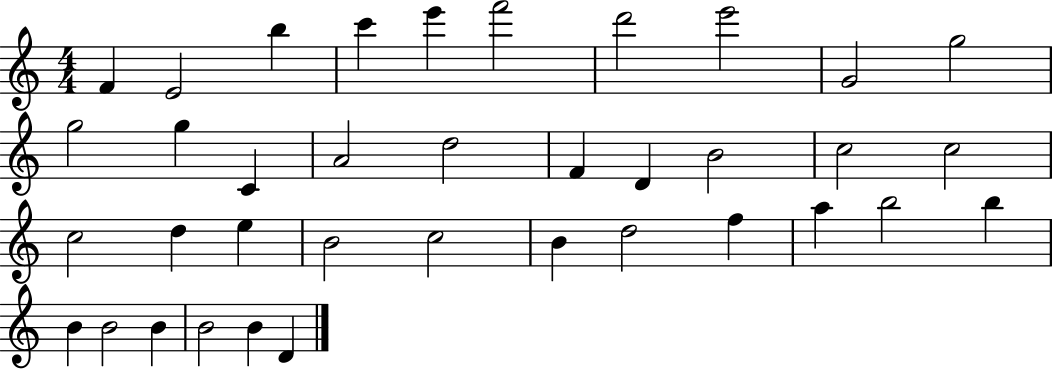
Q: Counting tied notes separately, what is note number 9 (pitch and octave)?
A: G4